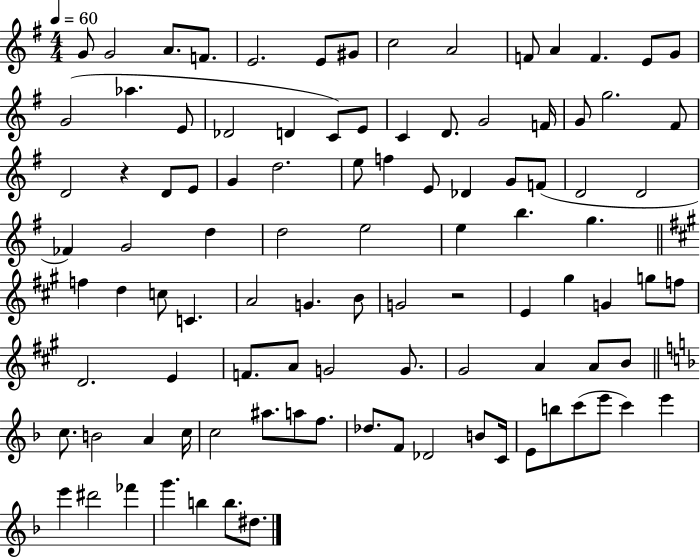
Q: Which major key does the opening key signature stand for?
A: G major